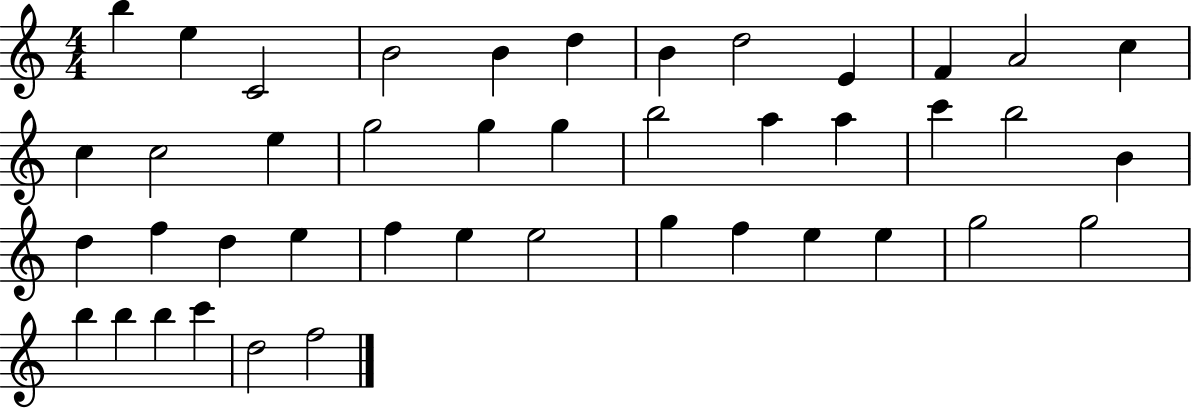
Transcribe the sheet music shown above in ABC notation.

X:1
T:
M:4/4
L:1/8
K:C
b2 e2 C4 | B4 B2 d2 | B2 d4 E2 | F2 A4 c2 |
c2 c4 e2 | g4 g2 g2 | b4 a2 a2 | c'2 b4 B2 |
d2 f2 d2 e2 | f2 e2 e4 | g2 f2 e2 e2 | g4 g4 |
b2 b2 b2 c'2 | d4 f4 |]